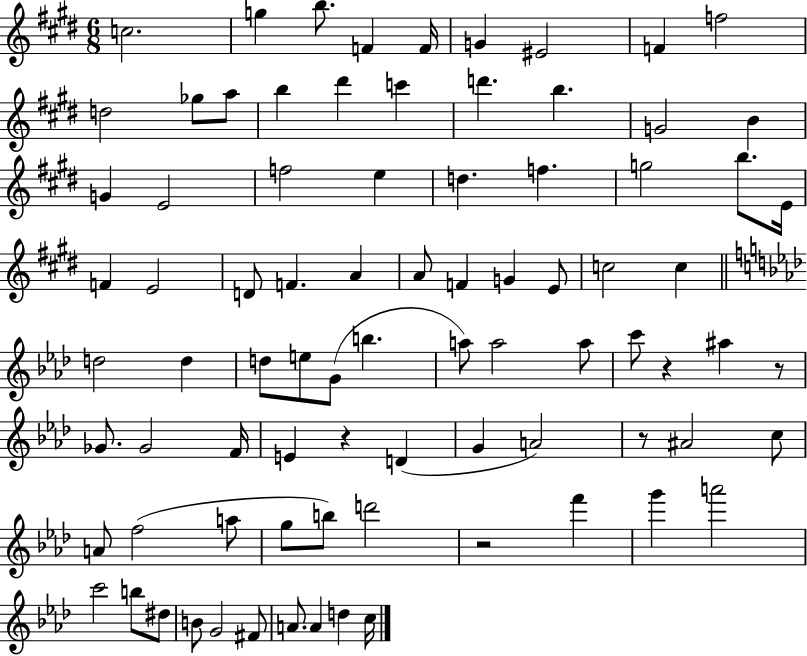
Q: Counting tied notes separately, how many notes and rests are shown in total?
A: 83